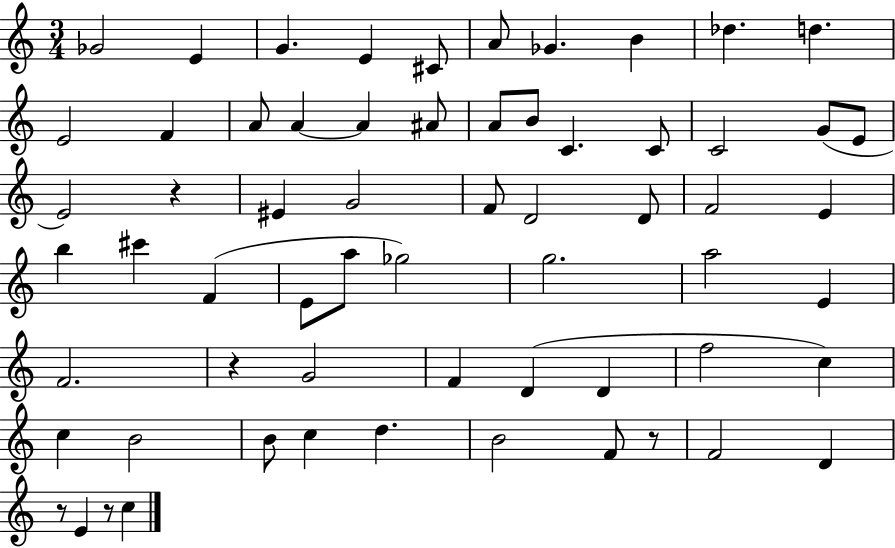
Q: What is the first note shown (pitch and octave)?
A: Gb4